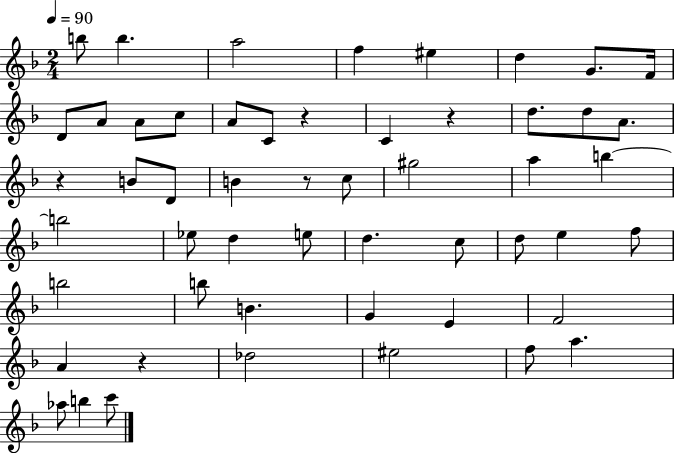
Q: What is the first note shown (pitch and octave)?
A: B5